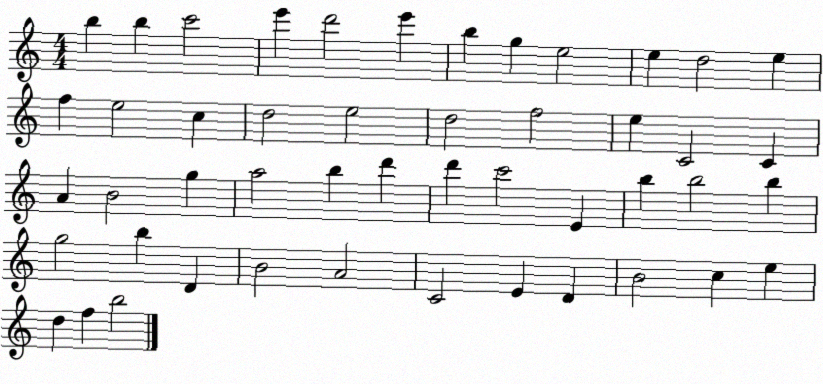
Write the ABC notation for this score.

X:1
T:
M:4/4
L:1/8
K:C
b2 b2 c'4 | e'2 d'4 e'2 | b2 g2 e4 | e2 d4 e2 |
f2 e4 c2 | d4 e4 | d4 f4 | e2 C4 C2 |
A2 B4 g2 | a4 b2 d'2 | d'2 c'4 E2 | b2 b4 b2 |
g4 b2 D2 | B4 A4 | C4 E2 D2 | B4 c2 e2 |
d2 f2 b4 |]